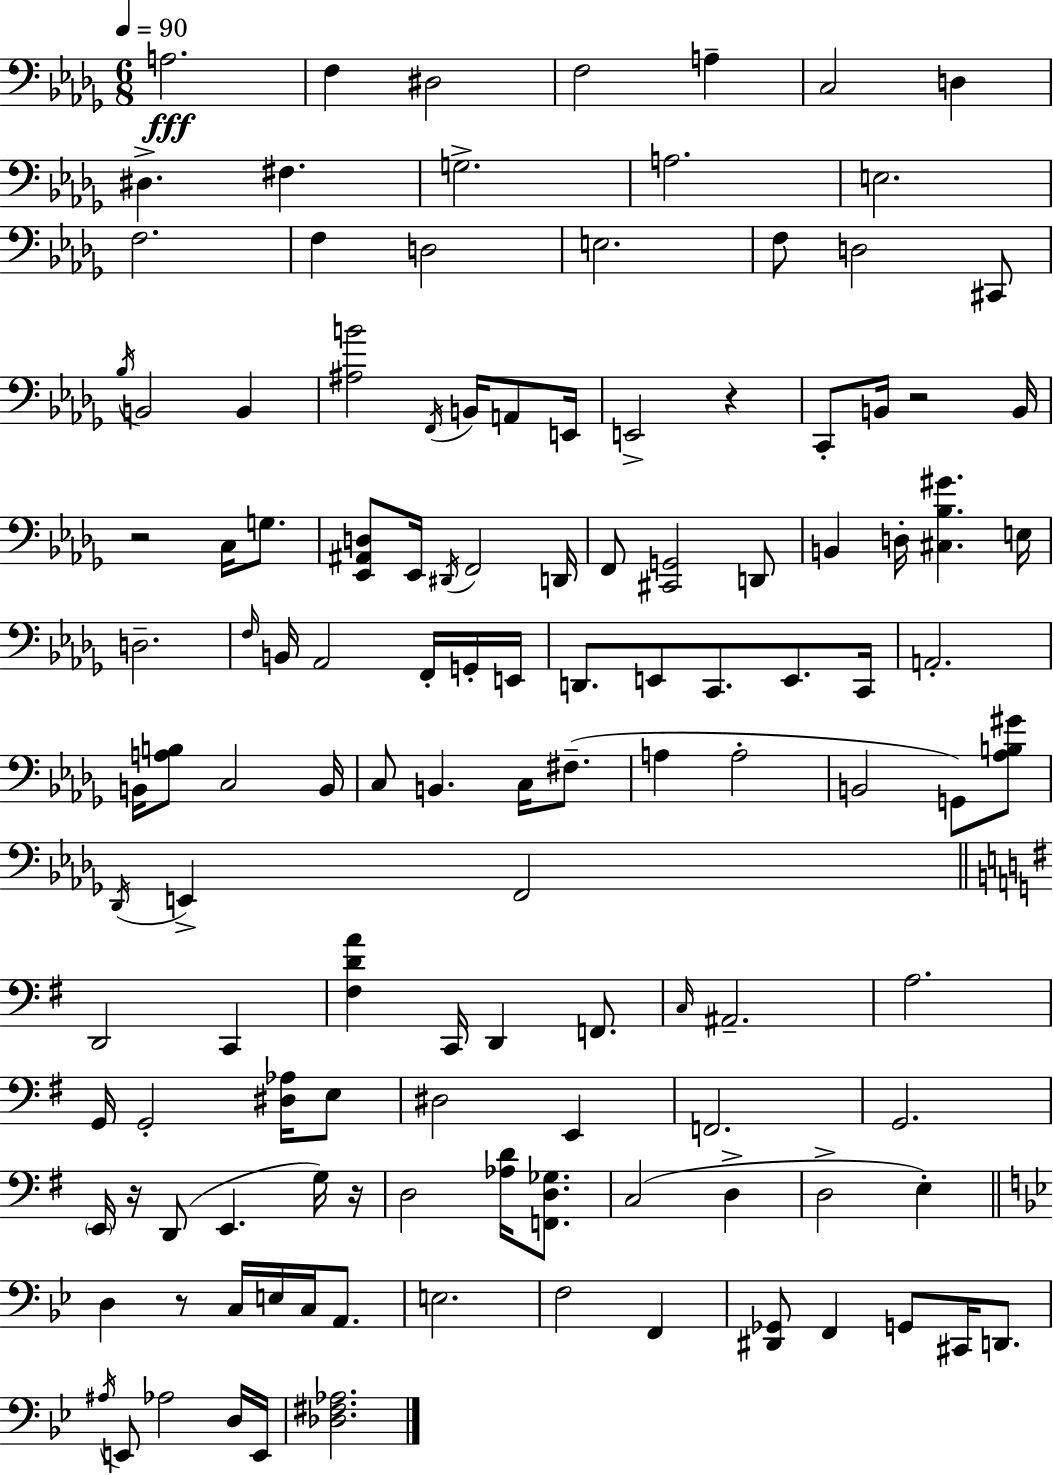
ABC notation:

X:1
T:
M:6/8
L:1/8
Q:1/4=90
K:Bbm clef=bass
!fff!=A,6 | F,2 ^D,4 | F,4 !tenuto!=A,2 | C,4 =D,2 |
!accent!^D,3 ^F,3 | !accent!=G,6 | =A,6 | =E,6 |
F,6 | F,2 =D,4 | =E,6 | F, =D,4 ^C,, |
{/B,/2} =B,,4 =B,,2 | [^A,=B]4 {/F,,/2} =B,,/2 =A,, =E,,/2 | !accent!=E,,4 z2 | .C,, =B,,/2 z4 =B,,/2 |
z4 C,/2 =G,3/2 | [E,,^A,,=D,] E,,/2 {/^D,,/2} F,,4 =D,,/2 | F,, [^C,,=G,,]4 =D,, | =B,,2 .=D,/2 [^C,_B,^G]3 =E,/2 |
!tenuto!=D,6 | {F,/2} =B,,/2 A,,4 .F,,/2 .=G,,/2 =E,,/2 | =D,,3/2 =E,, C,,3/2 =E,,3/2 C,,/2 | .=A,,6 |
=B,,/2 [=A,=B,] C,4 =B,,/2 | C, =B,,3 C,/2 (!tenuto!^F,3/2 | =A,2 .=A,4 | =B,,4 =G,,) [A,=B,^G] |
{/D,,/2} !accent!=E,,2 F,,4 ||
K:Em clef=bass
D,,4 C,,2 | [F,DA]2 C,,/2 D,,2 =F,,3/2 | {C,/2} !tenuto!^A,,6 | A,6 |
G,,/2 .G,,4 [^D,_A,]/2 E, | ^D,4 E,,2 | =F,,6 | G,,6 |
E,,/2 z/2 (D,, E,,3 G,/2) z/2 | D,4 [_A,D]/2 [=F,,D,_G,]3/2 | (C,4 !accent!D,2 | !accent!D,4 .E,2) ||
K:Bb clef=bass
D,2 z C,/2 =E,/2 C,/2 A,,3/2 | =E,6 | F,4 F,,2 | [^D,,_G,,] F,,2 =G,, ^C,,/2 =D,,3/2 |
{/^A,/2} =E,, _A,4 D,/2 =E,,/2 | [_D,^F,_A,]6 |]